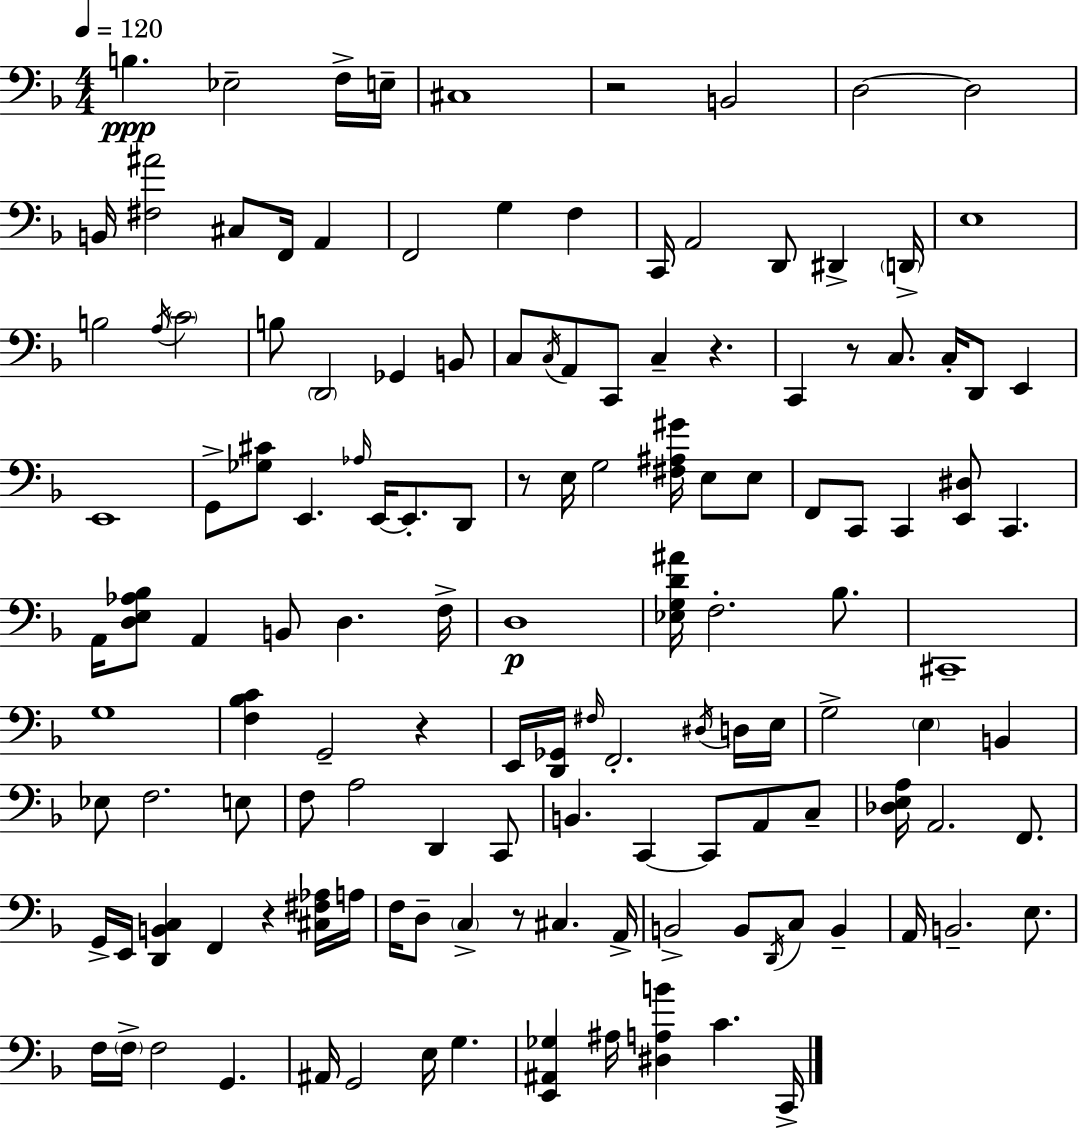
B3/q. Eb3/h F3/s E3/s C#3/w R/h B2/h D3/h D3/h B2/s [F#3,A#4]/h C#3/e F2/s A2/q F2/h G3/q F3/q C2/s A2/h D2/e D#2/q D2/s E3/w B3/h {A3/s} C4/h B3/e D2/h Gb2/q B2/e C3/e {C3/s} A2/e C2/e C3/q R/q. C2/q R/e C3/e. C3/s D2/e E2/q E2/w G2/e [Gb3,C#4]/e E2/q. {Ab3/s} E2/s E2/e. D2/e R/e E3/s G3/h [F#3,A#3,G#4]/s E3/e E3/e F2/e C2/e C2/q [E2,D#3]/e C2/q. A2/s [D3,E3,Ab3,Bb3]/e A2/q B2/e D3/q. F3/s D3/w [Eb3,G3,D4,A#4]/s F3/h. Bb3/e. C#2/w G3/w [F3,Bb3,C4]/q G2/h R/q E2/s [D2,Gb2]/s {F#3/s} F2/h. {D#3/s} D3/s E3/s G3/h E3/q B2/q Eb3/e F3/h. E3/e F3/e A3/h D2/q C2/e B2/q. C2/q C2/e A2/e C3/e [Db3,E3,A3]/s A2/h. F2/e. G2/s E2/s [D2,B2,C3]/q F2/q R/q [C#3,F#3,Ab3]/s A3/s F3/s D3/e C3/q R/e C#3/q. A2/s B2/h B2/e {D2/s} C3/e B2/q A2/s B2/h. E3/e. F3/s F3/s F3/h G2/q. A#2/s G2/h E3/s G3/q. [E2,A#2,Gb3]/q A#3/s [D#3,A3,B4]/q C4/q. C2/s